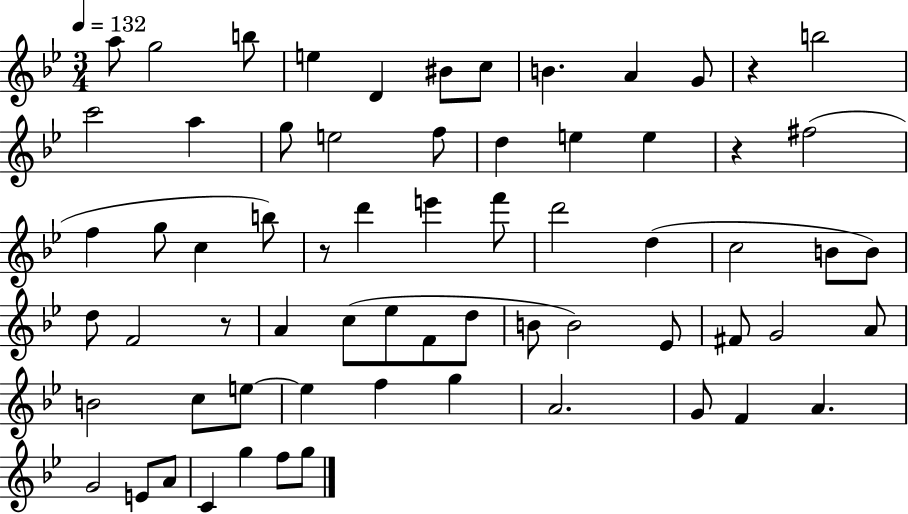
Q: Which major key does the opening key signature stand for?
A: Bb major